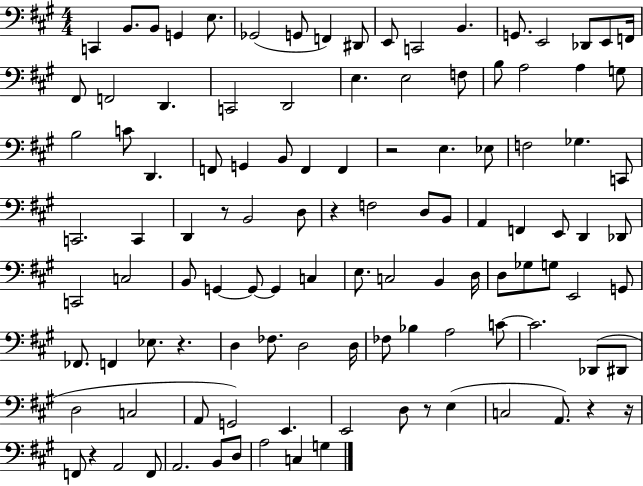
X:1
T:
M:4/4
L:1/8
K:A clef=bass
=C,,2 B,,3/2 B,, =G,,2 E,3/2 | (_G,,4 =G,, =F,,2) ^D,, | E,, =C,,4 B,,3 | =G,,3/2 E,,4 _D,, E,, =F,,/2 |
F,, =F,,4 D,,3 | =C,,4 D,,4 | E,3 E,4 =F, | B, A,4 A,2 =G, |
B,4 =C D,,3 | =F,, =G,,2 B,, =F,,2 =F,,2 | z4 E,3 _E, | =F,4 _G,3 =C,, |
=C,,6 =C,,2 | D,,2 z B,,4 D, | z2 =F,4 D, B,, | A,,2 =F,,2 E,, D,,2 _D,, |
=C,,4 =C,4 | B,, =G,,2- =G,,- =G,,2 =C,2 | E,3/2 =C,4 B,,2 D,/2 | D, _G, =G, E,,4 =G,, |
_F,,3/2 =F,,2 _E,3/2 z3 | D,2 _F,3/2 D,4 D,/2 | _F, _B,2 A,4 =C- | =C6 (_D,, ^D,, |
D,4 =C,4 | A,, =G,,4) E,,3 | E,,4 D, z (E,2 | =C,4 A,,3/2) z2 z/2 |
=F,, z2 A,,4 =F,, | A,,6 B,, D, | A,4 =C,2 =G,2 |]